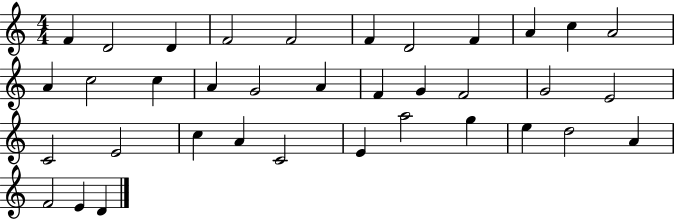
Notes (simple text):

F4/q D4/h D4/q F4/h F4/h F4/q D4/h F4/q A4/q C5/q A4/h A4/q C5/h C5/q A4/q G4/h A4/q F4/q G4/q F4/h G4/h E4/h C4/h E4/h C5/q A4/q C4/h E4/q A5/h G5/q E5/q D5/h A4/q F4/h E4/q D4/q